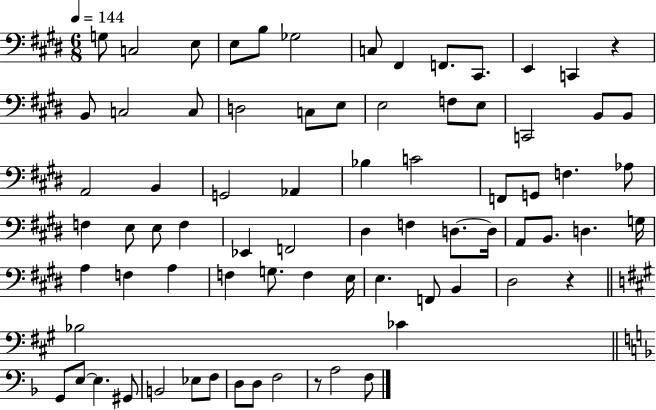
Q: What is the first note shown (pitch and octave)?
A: G3